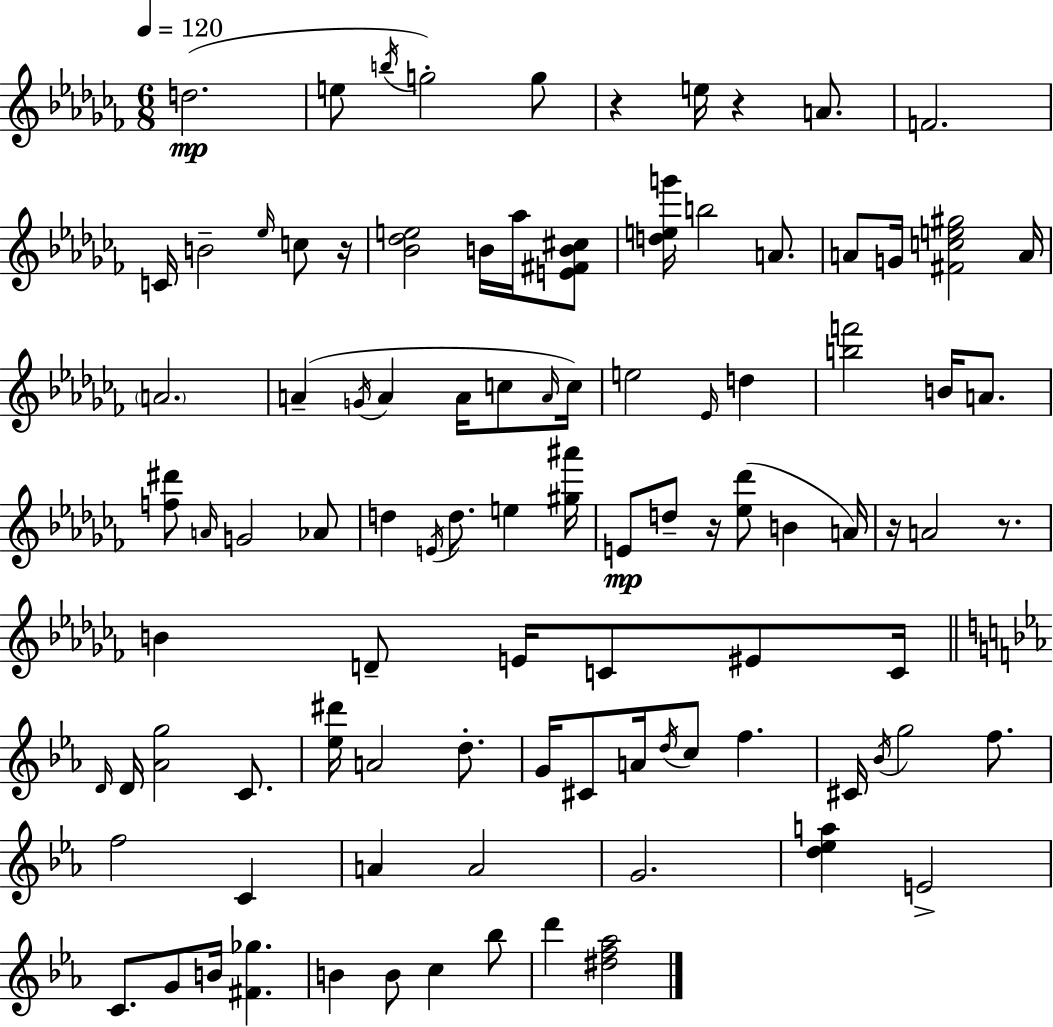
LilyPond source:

{
  \clef treble
  \numericTimeSignature
  \time 6/8
  \key aes \minor
  \tempo 4 = 120
  d''2.(\mp | e''8 \acciaccatura { b''16 } g''2-.) g''8 | r4 e''16 r4 a'8. | f'2. | \break c'16 b'2-- \grace { ees''16 } c''8 r16 | <bes' des'' e''>2 b'16 aes''16 <e' fis' b' cis''>8 | <d'' e'' g'''>16 b''2 a'8. | a'8 g'16 <fis' c'' e'' gis''>2 a'16 | \break \parenthesize a'2. | a'4--( \acciaccatura { g'16 } a'4 a'16 c''8 \grace { a'16 }) c''16 | e''2 \grace { ees'16 } d''4 | <b'' f'''>2 b'16 a'8. | \break <f'' dis'''>8 \grace { a'16 } g'2 aes'8 | d''4 \acciaccatura { e'16 } d''8. e''4 <gis'' ais'''>16 | e'8\mp d''8-- r16 <ees'' des'''>8( b'4 a'16) | r16 a'2 r8. | \break b'4 d'8-- e'16 c'8 eis'8 c'16 | \bar "||" \break \key ees \major \grace { d'16 } d'16 <aes' g''>2 c'8. | <ees'' dis'''>16 a'2 d''8.-. | g'16 cis'8 a'16 \acciaccatura { d''16 } c''8 f''4. | cis'16 \acciaccatura { bes'16 } g''2 f''8. | \break f''2 c'4 | a'4 a'2 | g'2. | <d'' ees'' a''>4 e'2-> | \break c'8. g'8 b'16 <fis' ges''>4. | b'4 b'8 c''4 bes''8 | d'''4 <dis'' f'' aes''>2 | \bar "|."
}